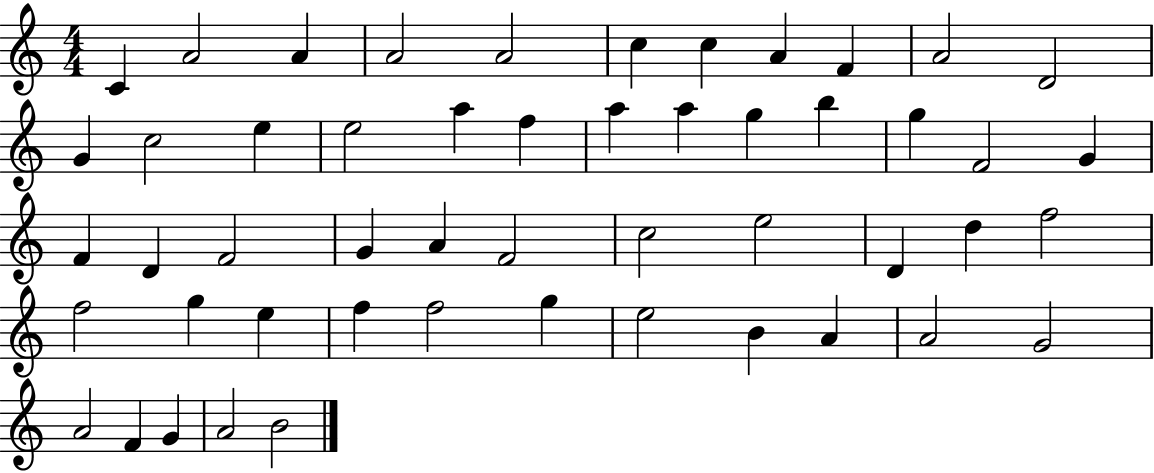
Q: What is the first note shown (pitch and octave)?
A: C4